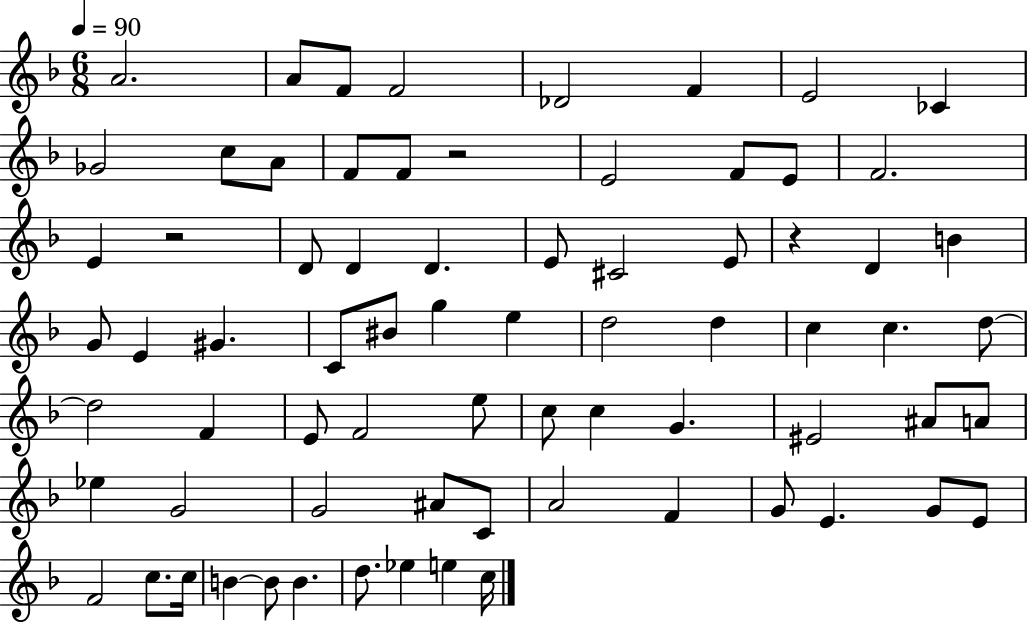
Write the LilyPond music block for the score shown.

{
  \clef treble
  \numericTimeSignature
  \time 6/8
  \key f \major
  \tempo 4 = 90
  a'2. | a'8 f'8 f'2 | des'2 f'4 | e'2 ces'4 | \break ges'2 c''8 a'8 | f'8 f'8 r2 | e'2 f'8 e'8 | f'2. | \break e'4 r2 | d'8 d'4 d'4. | e'8 cis'2 e'8 | r4 d'4 b'4 | \break g'8 e'4 gis'4. | c'8 bis'8 g''4 e''4 | d''2 d''4 | c''4 c''4. d''8~ | \break d''2 f'4 | e'8 f'2 e''8 | c''8 c''4 g'4. | eis'2 ais'8 a'8 | \break ees''4 g'2 | g'2 ais'8 c'8 | a'2 f'4 | g'8 e'4. g'8 e'8 | \break f'2 c''8. c''16 | b'4~ b'8 b'4. | d''8. ees''4 e''4 c''16 | \bar "|."
}